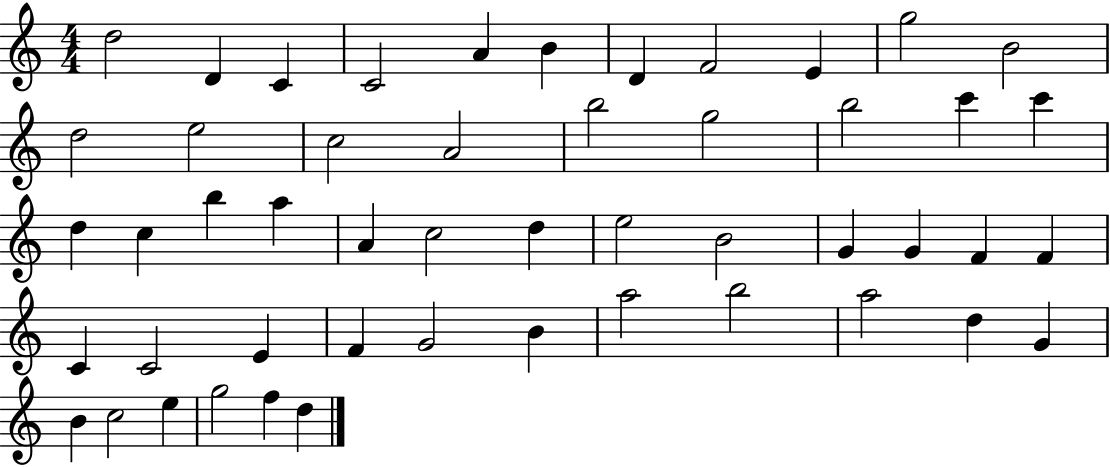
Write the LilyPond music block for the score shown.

{
  \clef treble
  \numericTimeSignature
  \time 4/4
  \key c \major
  d''2 d'4 c'4 | c'2 a'4 b'4 | d'4 f'2 e'4 | g''2 b'2 | \break d''2 e''2 | c''2 a'2 | b''2 g''2 | b''2 c'''4 c'''4 | \break d''4 c''4 b''4 a''4 | a'4 c''2 d''4 | e''2 b'2 | g'4 g'4 f'4 f'4 | \break c'4 c'2 e'4 | f'4 g'2 b'4 | a''2 b''2 | a''2 d''4 g'4 | \break b'4 c''2 e''4 | g''2 f''4 d''4 | \bar "|."
}